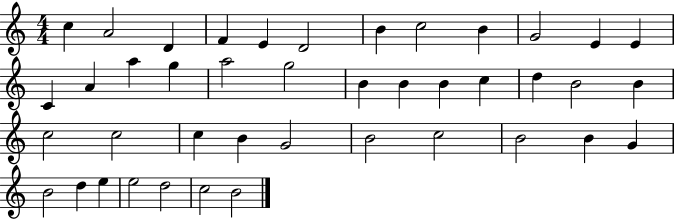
{
  \clef treble
  \numericTimeSignature
  \time 4/4
  \key c \major
  c''4 a'2 d'4 | f'4 e'4 d'2 | b'4 c''2 b'4 | g'2 e'4 e'4 | \break c'4 a'4 a''4 g''4 | a''2 g''2 | b'4 b'4 b'4 c''4 | d''4 b'2 b'4 | \break c''2 c''2 | c''4 b'4 g'2 | b'2 c''2 | b'2 b'4 g'4 | \break b'2 d''4 e''4 | e''2 d''2 | c''2 b'2 | \bar "|."
}